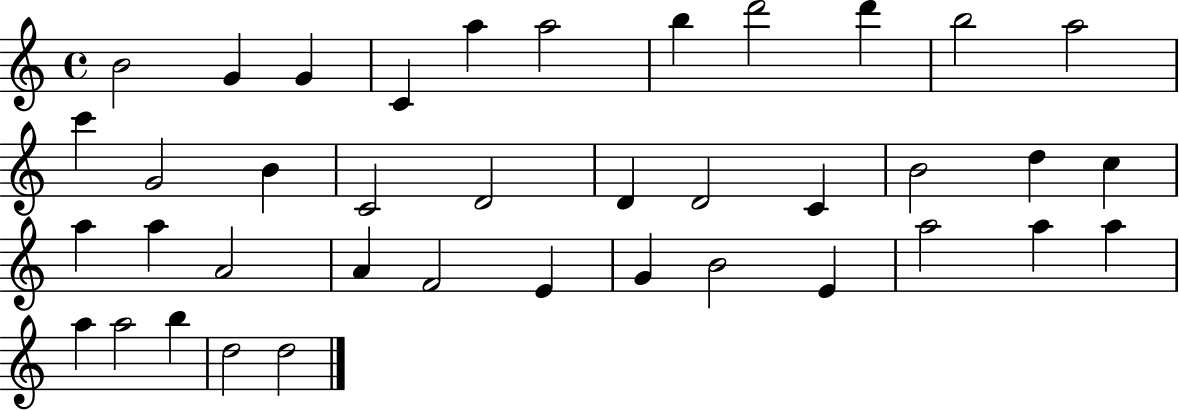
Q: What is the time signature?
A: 4/4